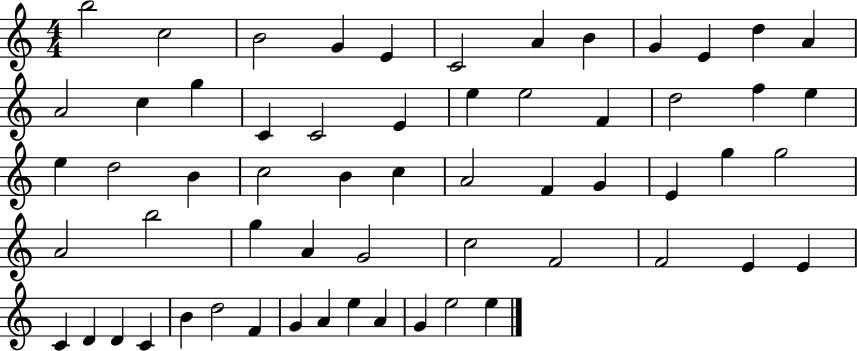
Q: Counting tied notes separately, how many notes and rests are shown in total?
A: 60